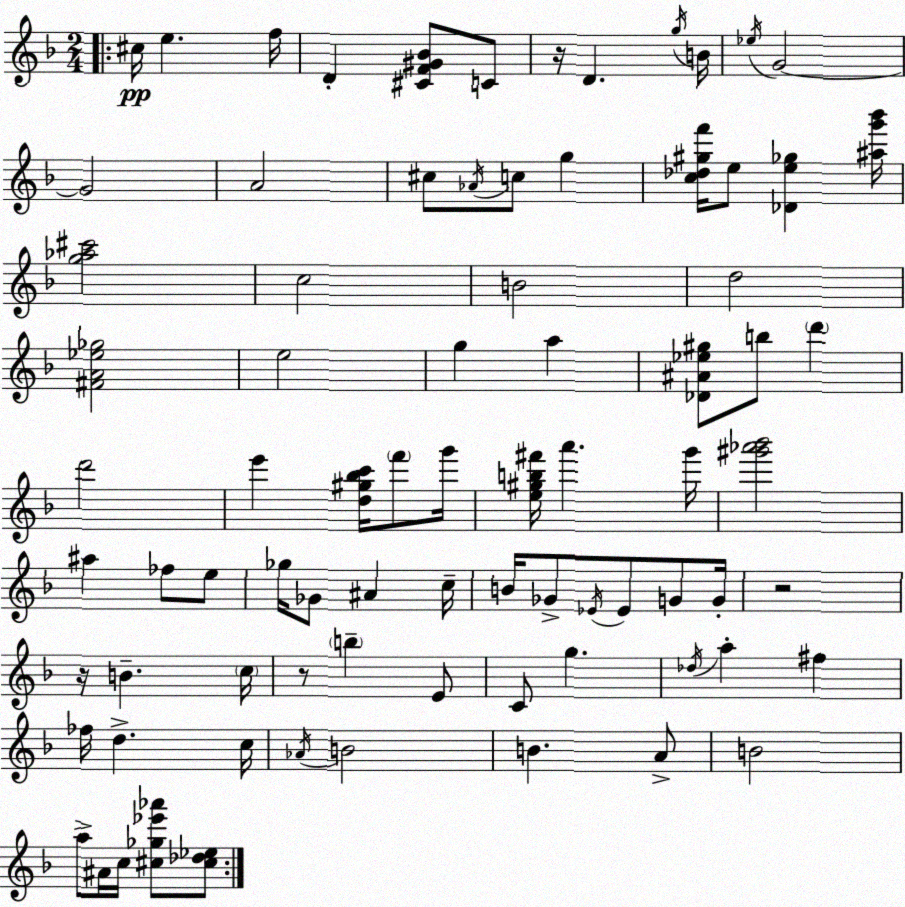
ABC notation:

X:1
T:
M:2/4
L:1/8
K:F
|: !pp!^c/2 e3 f/2 | .D2 [^CF^GB] =C | z/2 D3 {/g/2} =B/2 | {/_e/2} G4- |
G4 | A4 | ^c {/_A/2} =c g2 | [c_d^gf']/2 e [_De_g]2 [^a=g'b']/2 |
[g_a^c']4 | c4 | =B4 | d4 |
[^FA_e_g]4 | e4 | g2 a2 | [_D^A_e^g] =b =d'2 |
d'4 | e'2 [d^gbc']/2 f' =g'/2 | [e^g=b^f']/2 a'3 =g'/2 | [^g'_a'b']4 |
^a2 _f e | _g/2 _G ^A2 !tenuto!c/2 | =B/2 !accent!_G {/_E/2} _E =G .=G/2 | z4 |
z/2 !tenuto!=B3 c/2 | z !tenuto!=b2 E | C g3 | {/_d/2} .a2 ^f2 |
_f/2 !accent!d3 c/2 | {/_A/2} =B4 | =B3 !accent!A | =B4 |
!accent!a ^A/2 c/2 [^c_g_e'_a'] [^c_d_e] :|